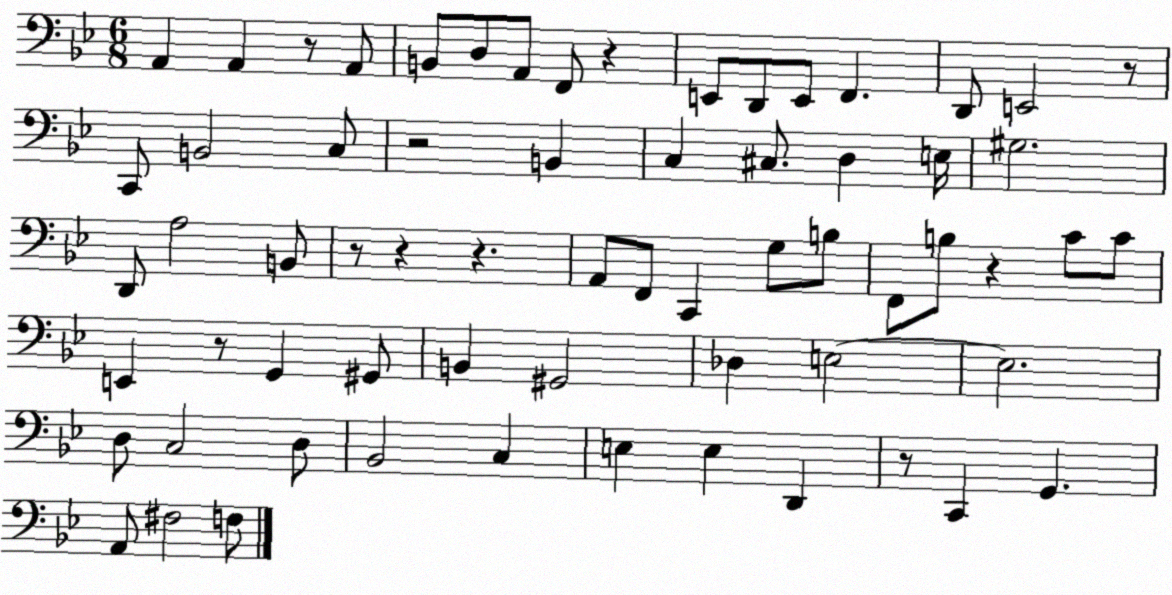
X:1
T:
M:6/8
L:1/8
K:Bb clef=bass
A,,2 A,,2 z A,, | =B,, D, A,, F,, z2 | =E,, D,, =E,, F,,3 | D,, =E,,4 z |
C,, =B,,4 C, | z4 =B,,2 | C,2 ^C,3/2 D,2 =E,/2 | ^G,6 |
D,, A,4 =B,, | z z2 z3 | A,, F,, C,,2 G, =B, | F,, =B, z2 C C |
=E,,2 z G,,2 ^G,, | =B,,2 ^G,,4 | _D,2 =E,4- | =E,6 |
D, C,4 D, | B,,4 C,2 | =E,2 =E,2 D,,2 | z C,,2 G,,3 |
A,, ^F,4 =F, |]